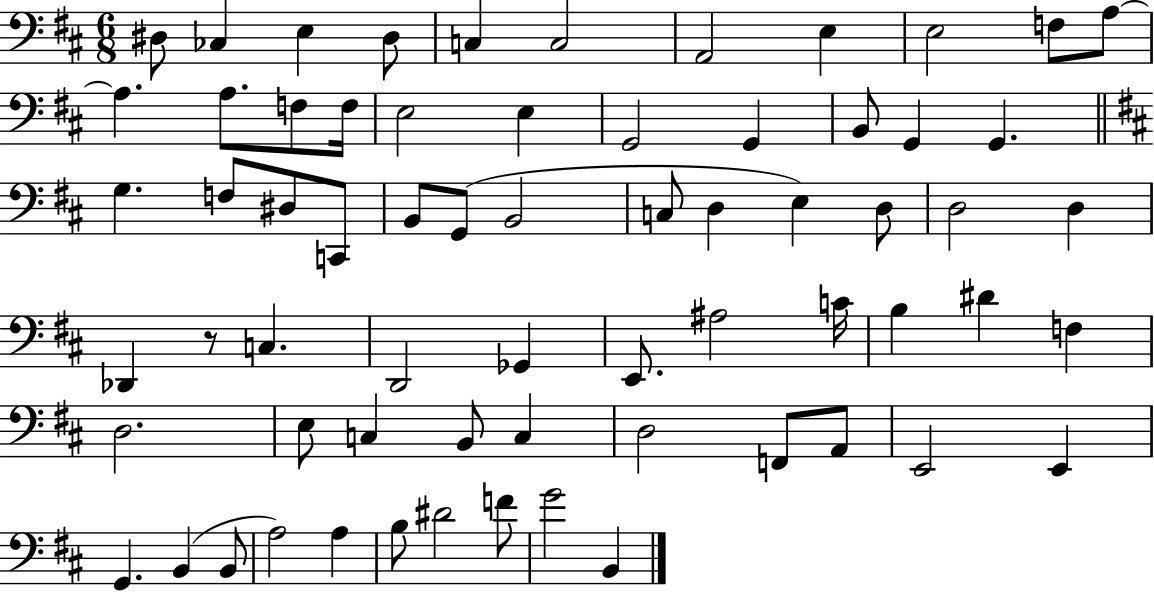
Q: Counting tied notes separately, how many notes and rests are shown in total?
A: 66